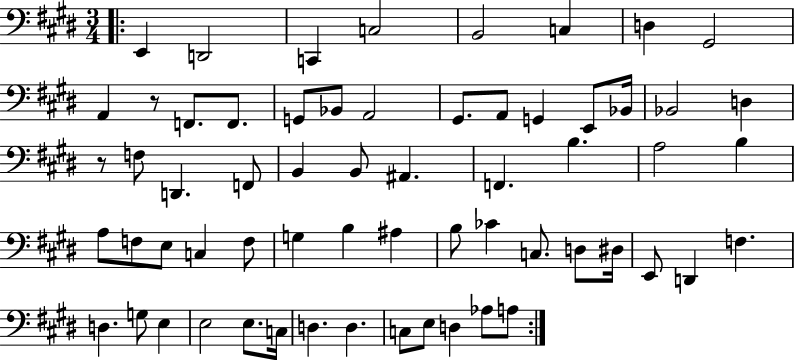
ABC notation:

X:1
T:
M:3/4
L:1/8
K:E clef=bass
|: E,,2 =D,,4 | =C,,2 =C,4 | B,,4 =C,2 | =D,2 G,,4 |
A,,2 z =F,,3/2 =F,,3/2 | =G,, _B,, A,,4 | G,,3/2 A,, =G,,2 E,, _B,,/2 | _B,,4 =D,2 |
z =F, =D,,3 =F,, | B,,2 B,, ^A,,3 | =F,,3 B,3 | A,4 B,2 |
A, =F, E, =C,2 =F, | =G,2 B,2 ^A,2 | B, _C2 =C,3/2 =D, ^D,/2 | E,, =D,,2 =F,3 |
=D,3 =G, E,2 | E,4 E,3/2 =C,/2 | =D,3 =D,3 | =C, E, =D,2 _A, =A, :|